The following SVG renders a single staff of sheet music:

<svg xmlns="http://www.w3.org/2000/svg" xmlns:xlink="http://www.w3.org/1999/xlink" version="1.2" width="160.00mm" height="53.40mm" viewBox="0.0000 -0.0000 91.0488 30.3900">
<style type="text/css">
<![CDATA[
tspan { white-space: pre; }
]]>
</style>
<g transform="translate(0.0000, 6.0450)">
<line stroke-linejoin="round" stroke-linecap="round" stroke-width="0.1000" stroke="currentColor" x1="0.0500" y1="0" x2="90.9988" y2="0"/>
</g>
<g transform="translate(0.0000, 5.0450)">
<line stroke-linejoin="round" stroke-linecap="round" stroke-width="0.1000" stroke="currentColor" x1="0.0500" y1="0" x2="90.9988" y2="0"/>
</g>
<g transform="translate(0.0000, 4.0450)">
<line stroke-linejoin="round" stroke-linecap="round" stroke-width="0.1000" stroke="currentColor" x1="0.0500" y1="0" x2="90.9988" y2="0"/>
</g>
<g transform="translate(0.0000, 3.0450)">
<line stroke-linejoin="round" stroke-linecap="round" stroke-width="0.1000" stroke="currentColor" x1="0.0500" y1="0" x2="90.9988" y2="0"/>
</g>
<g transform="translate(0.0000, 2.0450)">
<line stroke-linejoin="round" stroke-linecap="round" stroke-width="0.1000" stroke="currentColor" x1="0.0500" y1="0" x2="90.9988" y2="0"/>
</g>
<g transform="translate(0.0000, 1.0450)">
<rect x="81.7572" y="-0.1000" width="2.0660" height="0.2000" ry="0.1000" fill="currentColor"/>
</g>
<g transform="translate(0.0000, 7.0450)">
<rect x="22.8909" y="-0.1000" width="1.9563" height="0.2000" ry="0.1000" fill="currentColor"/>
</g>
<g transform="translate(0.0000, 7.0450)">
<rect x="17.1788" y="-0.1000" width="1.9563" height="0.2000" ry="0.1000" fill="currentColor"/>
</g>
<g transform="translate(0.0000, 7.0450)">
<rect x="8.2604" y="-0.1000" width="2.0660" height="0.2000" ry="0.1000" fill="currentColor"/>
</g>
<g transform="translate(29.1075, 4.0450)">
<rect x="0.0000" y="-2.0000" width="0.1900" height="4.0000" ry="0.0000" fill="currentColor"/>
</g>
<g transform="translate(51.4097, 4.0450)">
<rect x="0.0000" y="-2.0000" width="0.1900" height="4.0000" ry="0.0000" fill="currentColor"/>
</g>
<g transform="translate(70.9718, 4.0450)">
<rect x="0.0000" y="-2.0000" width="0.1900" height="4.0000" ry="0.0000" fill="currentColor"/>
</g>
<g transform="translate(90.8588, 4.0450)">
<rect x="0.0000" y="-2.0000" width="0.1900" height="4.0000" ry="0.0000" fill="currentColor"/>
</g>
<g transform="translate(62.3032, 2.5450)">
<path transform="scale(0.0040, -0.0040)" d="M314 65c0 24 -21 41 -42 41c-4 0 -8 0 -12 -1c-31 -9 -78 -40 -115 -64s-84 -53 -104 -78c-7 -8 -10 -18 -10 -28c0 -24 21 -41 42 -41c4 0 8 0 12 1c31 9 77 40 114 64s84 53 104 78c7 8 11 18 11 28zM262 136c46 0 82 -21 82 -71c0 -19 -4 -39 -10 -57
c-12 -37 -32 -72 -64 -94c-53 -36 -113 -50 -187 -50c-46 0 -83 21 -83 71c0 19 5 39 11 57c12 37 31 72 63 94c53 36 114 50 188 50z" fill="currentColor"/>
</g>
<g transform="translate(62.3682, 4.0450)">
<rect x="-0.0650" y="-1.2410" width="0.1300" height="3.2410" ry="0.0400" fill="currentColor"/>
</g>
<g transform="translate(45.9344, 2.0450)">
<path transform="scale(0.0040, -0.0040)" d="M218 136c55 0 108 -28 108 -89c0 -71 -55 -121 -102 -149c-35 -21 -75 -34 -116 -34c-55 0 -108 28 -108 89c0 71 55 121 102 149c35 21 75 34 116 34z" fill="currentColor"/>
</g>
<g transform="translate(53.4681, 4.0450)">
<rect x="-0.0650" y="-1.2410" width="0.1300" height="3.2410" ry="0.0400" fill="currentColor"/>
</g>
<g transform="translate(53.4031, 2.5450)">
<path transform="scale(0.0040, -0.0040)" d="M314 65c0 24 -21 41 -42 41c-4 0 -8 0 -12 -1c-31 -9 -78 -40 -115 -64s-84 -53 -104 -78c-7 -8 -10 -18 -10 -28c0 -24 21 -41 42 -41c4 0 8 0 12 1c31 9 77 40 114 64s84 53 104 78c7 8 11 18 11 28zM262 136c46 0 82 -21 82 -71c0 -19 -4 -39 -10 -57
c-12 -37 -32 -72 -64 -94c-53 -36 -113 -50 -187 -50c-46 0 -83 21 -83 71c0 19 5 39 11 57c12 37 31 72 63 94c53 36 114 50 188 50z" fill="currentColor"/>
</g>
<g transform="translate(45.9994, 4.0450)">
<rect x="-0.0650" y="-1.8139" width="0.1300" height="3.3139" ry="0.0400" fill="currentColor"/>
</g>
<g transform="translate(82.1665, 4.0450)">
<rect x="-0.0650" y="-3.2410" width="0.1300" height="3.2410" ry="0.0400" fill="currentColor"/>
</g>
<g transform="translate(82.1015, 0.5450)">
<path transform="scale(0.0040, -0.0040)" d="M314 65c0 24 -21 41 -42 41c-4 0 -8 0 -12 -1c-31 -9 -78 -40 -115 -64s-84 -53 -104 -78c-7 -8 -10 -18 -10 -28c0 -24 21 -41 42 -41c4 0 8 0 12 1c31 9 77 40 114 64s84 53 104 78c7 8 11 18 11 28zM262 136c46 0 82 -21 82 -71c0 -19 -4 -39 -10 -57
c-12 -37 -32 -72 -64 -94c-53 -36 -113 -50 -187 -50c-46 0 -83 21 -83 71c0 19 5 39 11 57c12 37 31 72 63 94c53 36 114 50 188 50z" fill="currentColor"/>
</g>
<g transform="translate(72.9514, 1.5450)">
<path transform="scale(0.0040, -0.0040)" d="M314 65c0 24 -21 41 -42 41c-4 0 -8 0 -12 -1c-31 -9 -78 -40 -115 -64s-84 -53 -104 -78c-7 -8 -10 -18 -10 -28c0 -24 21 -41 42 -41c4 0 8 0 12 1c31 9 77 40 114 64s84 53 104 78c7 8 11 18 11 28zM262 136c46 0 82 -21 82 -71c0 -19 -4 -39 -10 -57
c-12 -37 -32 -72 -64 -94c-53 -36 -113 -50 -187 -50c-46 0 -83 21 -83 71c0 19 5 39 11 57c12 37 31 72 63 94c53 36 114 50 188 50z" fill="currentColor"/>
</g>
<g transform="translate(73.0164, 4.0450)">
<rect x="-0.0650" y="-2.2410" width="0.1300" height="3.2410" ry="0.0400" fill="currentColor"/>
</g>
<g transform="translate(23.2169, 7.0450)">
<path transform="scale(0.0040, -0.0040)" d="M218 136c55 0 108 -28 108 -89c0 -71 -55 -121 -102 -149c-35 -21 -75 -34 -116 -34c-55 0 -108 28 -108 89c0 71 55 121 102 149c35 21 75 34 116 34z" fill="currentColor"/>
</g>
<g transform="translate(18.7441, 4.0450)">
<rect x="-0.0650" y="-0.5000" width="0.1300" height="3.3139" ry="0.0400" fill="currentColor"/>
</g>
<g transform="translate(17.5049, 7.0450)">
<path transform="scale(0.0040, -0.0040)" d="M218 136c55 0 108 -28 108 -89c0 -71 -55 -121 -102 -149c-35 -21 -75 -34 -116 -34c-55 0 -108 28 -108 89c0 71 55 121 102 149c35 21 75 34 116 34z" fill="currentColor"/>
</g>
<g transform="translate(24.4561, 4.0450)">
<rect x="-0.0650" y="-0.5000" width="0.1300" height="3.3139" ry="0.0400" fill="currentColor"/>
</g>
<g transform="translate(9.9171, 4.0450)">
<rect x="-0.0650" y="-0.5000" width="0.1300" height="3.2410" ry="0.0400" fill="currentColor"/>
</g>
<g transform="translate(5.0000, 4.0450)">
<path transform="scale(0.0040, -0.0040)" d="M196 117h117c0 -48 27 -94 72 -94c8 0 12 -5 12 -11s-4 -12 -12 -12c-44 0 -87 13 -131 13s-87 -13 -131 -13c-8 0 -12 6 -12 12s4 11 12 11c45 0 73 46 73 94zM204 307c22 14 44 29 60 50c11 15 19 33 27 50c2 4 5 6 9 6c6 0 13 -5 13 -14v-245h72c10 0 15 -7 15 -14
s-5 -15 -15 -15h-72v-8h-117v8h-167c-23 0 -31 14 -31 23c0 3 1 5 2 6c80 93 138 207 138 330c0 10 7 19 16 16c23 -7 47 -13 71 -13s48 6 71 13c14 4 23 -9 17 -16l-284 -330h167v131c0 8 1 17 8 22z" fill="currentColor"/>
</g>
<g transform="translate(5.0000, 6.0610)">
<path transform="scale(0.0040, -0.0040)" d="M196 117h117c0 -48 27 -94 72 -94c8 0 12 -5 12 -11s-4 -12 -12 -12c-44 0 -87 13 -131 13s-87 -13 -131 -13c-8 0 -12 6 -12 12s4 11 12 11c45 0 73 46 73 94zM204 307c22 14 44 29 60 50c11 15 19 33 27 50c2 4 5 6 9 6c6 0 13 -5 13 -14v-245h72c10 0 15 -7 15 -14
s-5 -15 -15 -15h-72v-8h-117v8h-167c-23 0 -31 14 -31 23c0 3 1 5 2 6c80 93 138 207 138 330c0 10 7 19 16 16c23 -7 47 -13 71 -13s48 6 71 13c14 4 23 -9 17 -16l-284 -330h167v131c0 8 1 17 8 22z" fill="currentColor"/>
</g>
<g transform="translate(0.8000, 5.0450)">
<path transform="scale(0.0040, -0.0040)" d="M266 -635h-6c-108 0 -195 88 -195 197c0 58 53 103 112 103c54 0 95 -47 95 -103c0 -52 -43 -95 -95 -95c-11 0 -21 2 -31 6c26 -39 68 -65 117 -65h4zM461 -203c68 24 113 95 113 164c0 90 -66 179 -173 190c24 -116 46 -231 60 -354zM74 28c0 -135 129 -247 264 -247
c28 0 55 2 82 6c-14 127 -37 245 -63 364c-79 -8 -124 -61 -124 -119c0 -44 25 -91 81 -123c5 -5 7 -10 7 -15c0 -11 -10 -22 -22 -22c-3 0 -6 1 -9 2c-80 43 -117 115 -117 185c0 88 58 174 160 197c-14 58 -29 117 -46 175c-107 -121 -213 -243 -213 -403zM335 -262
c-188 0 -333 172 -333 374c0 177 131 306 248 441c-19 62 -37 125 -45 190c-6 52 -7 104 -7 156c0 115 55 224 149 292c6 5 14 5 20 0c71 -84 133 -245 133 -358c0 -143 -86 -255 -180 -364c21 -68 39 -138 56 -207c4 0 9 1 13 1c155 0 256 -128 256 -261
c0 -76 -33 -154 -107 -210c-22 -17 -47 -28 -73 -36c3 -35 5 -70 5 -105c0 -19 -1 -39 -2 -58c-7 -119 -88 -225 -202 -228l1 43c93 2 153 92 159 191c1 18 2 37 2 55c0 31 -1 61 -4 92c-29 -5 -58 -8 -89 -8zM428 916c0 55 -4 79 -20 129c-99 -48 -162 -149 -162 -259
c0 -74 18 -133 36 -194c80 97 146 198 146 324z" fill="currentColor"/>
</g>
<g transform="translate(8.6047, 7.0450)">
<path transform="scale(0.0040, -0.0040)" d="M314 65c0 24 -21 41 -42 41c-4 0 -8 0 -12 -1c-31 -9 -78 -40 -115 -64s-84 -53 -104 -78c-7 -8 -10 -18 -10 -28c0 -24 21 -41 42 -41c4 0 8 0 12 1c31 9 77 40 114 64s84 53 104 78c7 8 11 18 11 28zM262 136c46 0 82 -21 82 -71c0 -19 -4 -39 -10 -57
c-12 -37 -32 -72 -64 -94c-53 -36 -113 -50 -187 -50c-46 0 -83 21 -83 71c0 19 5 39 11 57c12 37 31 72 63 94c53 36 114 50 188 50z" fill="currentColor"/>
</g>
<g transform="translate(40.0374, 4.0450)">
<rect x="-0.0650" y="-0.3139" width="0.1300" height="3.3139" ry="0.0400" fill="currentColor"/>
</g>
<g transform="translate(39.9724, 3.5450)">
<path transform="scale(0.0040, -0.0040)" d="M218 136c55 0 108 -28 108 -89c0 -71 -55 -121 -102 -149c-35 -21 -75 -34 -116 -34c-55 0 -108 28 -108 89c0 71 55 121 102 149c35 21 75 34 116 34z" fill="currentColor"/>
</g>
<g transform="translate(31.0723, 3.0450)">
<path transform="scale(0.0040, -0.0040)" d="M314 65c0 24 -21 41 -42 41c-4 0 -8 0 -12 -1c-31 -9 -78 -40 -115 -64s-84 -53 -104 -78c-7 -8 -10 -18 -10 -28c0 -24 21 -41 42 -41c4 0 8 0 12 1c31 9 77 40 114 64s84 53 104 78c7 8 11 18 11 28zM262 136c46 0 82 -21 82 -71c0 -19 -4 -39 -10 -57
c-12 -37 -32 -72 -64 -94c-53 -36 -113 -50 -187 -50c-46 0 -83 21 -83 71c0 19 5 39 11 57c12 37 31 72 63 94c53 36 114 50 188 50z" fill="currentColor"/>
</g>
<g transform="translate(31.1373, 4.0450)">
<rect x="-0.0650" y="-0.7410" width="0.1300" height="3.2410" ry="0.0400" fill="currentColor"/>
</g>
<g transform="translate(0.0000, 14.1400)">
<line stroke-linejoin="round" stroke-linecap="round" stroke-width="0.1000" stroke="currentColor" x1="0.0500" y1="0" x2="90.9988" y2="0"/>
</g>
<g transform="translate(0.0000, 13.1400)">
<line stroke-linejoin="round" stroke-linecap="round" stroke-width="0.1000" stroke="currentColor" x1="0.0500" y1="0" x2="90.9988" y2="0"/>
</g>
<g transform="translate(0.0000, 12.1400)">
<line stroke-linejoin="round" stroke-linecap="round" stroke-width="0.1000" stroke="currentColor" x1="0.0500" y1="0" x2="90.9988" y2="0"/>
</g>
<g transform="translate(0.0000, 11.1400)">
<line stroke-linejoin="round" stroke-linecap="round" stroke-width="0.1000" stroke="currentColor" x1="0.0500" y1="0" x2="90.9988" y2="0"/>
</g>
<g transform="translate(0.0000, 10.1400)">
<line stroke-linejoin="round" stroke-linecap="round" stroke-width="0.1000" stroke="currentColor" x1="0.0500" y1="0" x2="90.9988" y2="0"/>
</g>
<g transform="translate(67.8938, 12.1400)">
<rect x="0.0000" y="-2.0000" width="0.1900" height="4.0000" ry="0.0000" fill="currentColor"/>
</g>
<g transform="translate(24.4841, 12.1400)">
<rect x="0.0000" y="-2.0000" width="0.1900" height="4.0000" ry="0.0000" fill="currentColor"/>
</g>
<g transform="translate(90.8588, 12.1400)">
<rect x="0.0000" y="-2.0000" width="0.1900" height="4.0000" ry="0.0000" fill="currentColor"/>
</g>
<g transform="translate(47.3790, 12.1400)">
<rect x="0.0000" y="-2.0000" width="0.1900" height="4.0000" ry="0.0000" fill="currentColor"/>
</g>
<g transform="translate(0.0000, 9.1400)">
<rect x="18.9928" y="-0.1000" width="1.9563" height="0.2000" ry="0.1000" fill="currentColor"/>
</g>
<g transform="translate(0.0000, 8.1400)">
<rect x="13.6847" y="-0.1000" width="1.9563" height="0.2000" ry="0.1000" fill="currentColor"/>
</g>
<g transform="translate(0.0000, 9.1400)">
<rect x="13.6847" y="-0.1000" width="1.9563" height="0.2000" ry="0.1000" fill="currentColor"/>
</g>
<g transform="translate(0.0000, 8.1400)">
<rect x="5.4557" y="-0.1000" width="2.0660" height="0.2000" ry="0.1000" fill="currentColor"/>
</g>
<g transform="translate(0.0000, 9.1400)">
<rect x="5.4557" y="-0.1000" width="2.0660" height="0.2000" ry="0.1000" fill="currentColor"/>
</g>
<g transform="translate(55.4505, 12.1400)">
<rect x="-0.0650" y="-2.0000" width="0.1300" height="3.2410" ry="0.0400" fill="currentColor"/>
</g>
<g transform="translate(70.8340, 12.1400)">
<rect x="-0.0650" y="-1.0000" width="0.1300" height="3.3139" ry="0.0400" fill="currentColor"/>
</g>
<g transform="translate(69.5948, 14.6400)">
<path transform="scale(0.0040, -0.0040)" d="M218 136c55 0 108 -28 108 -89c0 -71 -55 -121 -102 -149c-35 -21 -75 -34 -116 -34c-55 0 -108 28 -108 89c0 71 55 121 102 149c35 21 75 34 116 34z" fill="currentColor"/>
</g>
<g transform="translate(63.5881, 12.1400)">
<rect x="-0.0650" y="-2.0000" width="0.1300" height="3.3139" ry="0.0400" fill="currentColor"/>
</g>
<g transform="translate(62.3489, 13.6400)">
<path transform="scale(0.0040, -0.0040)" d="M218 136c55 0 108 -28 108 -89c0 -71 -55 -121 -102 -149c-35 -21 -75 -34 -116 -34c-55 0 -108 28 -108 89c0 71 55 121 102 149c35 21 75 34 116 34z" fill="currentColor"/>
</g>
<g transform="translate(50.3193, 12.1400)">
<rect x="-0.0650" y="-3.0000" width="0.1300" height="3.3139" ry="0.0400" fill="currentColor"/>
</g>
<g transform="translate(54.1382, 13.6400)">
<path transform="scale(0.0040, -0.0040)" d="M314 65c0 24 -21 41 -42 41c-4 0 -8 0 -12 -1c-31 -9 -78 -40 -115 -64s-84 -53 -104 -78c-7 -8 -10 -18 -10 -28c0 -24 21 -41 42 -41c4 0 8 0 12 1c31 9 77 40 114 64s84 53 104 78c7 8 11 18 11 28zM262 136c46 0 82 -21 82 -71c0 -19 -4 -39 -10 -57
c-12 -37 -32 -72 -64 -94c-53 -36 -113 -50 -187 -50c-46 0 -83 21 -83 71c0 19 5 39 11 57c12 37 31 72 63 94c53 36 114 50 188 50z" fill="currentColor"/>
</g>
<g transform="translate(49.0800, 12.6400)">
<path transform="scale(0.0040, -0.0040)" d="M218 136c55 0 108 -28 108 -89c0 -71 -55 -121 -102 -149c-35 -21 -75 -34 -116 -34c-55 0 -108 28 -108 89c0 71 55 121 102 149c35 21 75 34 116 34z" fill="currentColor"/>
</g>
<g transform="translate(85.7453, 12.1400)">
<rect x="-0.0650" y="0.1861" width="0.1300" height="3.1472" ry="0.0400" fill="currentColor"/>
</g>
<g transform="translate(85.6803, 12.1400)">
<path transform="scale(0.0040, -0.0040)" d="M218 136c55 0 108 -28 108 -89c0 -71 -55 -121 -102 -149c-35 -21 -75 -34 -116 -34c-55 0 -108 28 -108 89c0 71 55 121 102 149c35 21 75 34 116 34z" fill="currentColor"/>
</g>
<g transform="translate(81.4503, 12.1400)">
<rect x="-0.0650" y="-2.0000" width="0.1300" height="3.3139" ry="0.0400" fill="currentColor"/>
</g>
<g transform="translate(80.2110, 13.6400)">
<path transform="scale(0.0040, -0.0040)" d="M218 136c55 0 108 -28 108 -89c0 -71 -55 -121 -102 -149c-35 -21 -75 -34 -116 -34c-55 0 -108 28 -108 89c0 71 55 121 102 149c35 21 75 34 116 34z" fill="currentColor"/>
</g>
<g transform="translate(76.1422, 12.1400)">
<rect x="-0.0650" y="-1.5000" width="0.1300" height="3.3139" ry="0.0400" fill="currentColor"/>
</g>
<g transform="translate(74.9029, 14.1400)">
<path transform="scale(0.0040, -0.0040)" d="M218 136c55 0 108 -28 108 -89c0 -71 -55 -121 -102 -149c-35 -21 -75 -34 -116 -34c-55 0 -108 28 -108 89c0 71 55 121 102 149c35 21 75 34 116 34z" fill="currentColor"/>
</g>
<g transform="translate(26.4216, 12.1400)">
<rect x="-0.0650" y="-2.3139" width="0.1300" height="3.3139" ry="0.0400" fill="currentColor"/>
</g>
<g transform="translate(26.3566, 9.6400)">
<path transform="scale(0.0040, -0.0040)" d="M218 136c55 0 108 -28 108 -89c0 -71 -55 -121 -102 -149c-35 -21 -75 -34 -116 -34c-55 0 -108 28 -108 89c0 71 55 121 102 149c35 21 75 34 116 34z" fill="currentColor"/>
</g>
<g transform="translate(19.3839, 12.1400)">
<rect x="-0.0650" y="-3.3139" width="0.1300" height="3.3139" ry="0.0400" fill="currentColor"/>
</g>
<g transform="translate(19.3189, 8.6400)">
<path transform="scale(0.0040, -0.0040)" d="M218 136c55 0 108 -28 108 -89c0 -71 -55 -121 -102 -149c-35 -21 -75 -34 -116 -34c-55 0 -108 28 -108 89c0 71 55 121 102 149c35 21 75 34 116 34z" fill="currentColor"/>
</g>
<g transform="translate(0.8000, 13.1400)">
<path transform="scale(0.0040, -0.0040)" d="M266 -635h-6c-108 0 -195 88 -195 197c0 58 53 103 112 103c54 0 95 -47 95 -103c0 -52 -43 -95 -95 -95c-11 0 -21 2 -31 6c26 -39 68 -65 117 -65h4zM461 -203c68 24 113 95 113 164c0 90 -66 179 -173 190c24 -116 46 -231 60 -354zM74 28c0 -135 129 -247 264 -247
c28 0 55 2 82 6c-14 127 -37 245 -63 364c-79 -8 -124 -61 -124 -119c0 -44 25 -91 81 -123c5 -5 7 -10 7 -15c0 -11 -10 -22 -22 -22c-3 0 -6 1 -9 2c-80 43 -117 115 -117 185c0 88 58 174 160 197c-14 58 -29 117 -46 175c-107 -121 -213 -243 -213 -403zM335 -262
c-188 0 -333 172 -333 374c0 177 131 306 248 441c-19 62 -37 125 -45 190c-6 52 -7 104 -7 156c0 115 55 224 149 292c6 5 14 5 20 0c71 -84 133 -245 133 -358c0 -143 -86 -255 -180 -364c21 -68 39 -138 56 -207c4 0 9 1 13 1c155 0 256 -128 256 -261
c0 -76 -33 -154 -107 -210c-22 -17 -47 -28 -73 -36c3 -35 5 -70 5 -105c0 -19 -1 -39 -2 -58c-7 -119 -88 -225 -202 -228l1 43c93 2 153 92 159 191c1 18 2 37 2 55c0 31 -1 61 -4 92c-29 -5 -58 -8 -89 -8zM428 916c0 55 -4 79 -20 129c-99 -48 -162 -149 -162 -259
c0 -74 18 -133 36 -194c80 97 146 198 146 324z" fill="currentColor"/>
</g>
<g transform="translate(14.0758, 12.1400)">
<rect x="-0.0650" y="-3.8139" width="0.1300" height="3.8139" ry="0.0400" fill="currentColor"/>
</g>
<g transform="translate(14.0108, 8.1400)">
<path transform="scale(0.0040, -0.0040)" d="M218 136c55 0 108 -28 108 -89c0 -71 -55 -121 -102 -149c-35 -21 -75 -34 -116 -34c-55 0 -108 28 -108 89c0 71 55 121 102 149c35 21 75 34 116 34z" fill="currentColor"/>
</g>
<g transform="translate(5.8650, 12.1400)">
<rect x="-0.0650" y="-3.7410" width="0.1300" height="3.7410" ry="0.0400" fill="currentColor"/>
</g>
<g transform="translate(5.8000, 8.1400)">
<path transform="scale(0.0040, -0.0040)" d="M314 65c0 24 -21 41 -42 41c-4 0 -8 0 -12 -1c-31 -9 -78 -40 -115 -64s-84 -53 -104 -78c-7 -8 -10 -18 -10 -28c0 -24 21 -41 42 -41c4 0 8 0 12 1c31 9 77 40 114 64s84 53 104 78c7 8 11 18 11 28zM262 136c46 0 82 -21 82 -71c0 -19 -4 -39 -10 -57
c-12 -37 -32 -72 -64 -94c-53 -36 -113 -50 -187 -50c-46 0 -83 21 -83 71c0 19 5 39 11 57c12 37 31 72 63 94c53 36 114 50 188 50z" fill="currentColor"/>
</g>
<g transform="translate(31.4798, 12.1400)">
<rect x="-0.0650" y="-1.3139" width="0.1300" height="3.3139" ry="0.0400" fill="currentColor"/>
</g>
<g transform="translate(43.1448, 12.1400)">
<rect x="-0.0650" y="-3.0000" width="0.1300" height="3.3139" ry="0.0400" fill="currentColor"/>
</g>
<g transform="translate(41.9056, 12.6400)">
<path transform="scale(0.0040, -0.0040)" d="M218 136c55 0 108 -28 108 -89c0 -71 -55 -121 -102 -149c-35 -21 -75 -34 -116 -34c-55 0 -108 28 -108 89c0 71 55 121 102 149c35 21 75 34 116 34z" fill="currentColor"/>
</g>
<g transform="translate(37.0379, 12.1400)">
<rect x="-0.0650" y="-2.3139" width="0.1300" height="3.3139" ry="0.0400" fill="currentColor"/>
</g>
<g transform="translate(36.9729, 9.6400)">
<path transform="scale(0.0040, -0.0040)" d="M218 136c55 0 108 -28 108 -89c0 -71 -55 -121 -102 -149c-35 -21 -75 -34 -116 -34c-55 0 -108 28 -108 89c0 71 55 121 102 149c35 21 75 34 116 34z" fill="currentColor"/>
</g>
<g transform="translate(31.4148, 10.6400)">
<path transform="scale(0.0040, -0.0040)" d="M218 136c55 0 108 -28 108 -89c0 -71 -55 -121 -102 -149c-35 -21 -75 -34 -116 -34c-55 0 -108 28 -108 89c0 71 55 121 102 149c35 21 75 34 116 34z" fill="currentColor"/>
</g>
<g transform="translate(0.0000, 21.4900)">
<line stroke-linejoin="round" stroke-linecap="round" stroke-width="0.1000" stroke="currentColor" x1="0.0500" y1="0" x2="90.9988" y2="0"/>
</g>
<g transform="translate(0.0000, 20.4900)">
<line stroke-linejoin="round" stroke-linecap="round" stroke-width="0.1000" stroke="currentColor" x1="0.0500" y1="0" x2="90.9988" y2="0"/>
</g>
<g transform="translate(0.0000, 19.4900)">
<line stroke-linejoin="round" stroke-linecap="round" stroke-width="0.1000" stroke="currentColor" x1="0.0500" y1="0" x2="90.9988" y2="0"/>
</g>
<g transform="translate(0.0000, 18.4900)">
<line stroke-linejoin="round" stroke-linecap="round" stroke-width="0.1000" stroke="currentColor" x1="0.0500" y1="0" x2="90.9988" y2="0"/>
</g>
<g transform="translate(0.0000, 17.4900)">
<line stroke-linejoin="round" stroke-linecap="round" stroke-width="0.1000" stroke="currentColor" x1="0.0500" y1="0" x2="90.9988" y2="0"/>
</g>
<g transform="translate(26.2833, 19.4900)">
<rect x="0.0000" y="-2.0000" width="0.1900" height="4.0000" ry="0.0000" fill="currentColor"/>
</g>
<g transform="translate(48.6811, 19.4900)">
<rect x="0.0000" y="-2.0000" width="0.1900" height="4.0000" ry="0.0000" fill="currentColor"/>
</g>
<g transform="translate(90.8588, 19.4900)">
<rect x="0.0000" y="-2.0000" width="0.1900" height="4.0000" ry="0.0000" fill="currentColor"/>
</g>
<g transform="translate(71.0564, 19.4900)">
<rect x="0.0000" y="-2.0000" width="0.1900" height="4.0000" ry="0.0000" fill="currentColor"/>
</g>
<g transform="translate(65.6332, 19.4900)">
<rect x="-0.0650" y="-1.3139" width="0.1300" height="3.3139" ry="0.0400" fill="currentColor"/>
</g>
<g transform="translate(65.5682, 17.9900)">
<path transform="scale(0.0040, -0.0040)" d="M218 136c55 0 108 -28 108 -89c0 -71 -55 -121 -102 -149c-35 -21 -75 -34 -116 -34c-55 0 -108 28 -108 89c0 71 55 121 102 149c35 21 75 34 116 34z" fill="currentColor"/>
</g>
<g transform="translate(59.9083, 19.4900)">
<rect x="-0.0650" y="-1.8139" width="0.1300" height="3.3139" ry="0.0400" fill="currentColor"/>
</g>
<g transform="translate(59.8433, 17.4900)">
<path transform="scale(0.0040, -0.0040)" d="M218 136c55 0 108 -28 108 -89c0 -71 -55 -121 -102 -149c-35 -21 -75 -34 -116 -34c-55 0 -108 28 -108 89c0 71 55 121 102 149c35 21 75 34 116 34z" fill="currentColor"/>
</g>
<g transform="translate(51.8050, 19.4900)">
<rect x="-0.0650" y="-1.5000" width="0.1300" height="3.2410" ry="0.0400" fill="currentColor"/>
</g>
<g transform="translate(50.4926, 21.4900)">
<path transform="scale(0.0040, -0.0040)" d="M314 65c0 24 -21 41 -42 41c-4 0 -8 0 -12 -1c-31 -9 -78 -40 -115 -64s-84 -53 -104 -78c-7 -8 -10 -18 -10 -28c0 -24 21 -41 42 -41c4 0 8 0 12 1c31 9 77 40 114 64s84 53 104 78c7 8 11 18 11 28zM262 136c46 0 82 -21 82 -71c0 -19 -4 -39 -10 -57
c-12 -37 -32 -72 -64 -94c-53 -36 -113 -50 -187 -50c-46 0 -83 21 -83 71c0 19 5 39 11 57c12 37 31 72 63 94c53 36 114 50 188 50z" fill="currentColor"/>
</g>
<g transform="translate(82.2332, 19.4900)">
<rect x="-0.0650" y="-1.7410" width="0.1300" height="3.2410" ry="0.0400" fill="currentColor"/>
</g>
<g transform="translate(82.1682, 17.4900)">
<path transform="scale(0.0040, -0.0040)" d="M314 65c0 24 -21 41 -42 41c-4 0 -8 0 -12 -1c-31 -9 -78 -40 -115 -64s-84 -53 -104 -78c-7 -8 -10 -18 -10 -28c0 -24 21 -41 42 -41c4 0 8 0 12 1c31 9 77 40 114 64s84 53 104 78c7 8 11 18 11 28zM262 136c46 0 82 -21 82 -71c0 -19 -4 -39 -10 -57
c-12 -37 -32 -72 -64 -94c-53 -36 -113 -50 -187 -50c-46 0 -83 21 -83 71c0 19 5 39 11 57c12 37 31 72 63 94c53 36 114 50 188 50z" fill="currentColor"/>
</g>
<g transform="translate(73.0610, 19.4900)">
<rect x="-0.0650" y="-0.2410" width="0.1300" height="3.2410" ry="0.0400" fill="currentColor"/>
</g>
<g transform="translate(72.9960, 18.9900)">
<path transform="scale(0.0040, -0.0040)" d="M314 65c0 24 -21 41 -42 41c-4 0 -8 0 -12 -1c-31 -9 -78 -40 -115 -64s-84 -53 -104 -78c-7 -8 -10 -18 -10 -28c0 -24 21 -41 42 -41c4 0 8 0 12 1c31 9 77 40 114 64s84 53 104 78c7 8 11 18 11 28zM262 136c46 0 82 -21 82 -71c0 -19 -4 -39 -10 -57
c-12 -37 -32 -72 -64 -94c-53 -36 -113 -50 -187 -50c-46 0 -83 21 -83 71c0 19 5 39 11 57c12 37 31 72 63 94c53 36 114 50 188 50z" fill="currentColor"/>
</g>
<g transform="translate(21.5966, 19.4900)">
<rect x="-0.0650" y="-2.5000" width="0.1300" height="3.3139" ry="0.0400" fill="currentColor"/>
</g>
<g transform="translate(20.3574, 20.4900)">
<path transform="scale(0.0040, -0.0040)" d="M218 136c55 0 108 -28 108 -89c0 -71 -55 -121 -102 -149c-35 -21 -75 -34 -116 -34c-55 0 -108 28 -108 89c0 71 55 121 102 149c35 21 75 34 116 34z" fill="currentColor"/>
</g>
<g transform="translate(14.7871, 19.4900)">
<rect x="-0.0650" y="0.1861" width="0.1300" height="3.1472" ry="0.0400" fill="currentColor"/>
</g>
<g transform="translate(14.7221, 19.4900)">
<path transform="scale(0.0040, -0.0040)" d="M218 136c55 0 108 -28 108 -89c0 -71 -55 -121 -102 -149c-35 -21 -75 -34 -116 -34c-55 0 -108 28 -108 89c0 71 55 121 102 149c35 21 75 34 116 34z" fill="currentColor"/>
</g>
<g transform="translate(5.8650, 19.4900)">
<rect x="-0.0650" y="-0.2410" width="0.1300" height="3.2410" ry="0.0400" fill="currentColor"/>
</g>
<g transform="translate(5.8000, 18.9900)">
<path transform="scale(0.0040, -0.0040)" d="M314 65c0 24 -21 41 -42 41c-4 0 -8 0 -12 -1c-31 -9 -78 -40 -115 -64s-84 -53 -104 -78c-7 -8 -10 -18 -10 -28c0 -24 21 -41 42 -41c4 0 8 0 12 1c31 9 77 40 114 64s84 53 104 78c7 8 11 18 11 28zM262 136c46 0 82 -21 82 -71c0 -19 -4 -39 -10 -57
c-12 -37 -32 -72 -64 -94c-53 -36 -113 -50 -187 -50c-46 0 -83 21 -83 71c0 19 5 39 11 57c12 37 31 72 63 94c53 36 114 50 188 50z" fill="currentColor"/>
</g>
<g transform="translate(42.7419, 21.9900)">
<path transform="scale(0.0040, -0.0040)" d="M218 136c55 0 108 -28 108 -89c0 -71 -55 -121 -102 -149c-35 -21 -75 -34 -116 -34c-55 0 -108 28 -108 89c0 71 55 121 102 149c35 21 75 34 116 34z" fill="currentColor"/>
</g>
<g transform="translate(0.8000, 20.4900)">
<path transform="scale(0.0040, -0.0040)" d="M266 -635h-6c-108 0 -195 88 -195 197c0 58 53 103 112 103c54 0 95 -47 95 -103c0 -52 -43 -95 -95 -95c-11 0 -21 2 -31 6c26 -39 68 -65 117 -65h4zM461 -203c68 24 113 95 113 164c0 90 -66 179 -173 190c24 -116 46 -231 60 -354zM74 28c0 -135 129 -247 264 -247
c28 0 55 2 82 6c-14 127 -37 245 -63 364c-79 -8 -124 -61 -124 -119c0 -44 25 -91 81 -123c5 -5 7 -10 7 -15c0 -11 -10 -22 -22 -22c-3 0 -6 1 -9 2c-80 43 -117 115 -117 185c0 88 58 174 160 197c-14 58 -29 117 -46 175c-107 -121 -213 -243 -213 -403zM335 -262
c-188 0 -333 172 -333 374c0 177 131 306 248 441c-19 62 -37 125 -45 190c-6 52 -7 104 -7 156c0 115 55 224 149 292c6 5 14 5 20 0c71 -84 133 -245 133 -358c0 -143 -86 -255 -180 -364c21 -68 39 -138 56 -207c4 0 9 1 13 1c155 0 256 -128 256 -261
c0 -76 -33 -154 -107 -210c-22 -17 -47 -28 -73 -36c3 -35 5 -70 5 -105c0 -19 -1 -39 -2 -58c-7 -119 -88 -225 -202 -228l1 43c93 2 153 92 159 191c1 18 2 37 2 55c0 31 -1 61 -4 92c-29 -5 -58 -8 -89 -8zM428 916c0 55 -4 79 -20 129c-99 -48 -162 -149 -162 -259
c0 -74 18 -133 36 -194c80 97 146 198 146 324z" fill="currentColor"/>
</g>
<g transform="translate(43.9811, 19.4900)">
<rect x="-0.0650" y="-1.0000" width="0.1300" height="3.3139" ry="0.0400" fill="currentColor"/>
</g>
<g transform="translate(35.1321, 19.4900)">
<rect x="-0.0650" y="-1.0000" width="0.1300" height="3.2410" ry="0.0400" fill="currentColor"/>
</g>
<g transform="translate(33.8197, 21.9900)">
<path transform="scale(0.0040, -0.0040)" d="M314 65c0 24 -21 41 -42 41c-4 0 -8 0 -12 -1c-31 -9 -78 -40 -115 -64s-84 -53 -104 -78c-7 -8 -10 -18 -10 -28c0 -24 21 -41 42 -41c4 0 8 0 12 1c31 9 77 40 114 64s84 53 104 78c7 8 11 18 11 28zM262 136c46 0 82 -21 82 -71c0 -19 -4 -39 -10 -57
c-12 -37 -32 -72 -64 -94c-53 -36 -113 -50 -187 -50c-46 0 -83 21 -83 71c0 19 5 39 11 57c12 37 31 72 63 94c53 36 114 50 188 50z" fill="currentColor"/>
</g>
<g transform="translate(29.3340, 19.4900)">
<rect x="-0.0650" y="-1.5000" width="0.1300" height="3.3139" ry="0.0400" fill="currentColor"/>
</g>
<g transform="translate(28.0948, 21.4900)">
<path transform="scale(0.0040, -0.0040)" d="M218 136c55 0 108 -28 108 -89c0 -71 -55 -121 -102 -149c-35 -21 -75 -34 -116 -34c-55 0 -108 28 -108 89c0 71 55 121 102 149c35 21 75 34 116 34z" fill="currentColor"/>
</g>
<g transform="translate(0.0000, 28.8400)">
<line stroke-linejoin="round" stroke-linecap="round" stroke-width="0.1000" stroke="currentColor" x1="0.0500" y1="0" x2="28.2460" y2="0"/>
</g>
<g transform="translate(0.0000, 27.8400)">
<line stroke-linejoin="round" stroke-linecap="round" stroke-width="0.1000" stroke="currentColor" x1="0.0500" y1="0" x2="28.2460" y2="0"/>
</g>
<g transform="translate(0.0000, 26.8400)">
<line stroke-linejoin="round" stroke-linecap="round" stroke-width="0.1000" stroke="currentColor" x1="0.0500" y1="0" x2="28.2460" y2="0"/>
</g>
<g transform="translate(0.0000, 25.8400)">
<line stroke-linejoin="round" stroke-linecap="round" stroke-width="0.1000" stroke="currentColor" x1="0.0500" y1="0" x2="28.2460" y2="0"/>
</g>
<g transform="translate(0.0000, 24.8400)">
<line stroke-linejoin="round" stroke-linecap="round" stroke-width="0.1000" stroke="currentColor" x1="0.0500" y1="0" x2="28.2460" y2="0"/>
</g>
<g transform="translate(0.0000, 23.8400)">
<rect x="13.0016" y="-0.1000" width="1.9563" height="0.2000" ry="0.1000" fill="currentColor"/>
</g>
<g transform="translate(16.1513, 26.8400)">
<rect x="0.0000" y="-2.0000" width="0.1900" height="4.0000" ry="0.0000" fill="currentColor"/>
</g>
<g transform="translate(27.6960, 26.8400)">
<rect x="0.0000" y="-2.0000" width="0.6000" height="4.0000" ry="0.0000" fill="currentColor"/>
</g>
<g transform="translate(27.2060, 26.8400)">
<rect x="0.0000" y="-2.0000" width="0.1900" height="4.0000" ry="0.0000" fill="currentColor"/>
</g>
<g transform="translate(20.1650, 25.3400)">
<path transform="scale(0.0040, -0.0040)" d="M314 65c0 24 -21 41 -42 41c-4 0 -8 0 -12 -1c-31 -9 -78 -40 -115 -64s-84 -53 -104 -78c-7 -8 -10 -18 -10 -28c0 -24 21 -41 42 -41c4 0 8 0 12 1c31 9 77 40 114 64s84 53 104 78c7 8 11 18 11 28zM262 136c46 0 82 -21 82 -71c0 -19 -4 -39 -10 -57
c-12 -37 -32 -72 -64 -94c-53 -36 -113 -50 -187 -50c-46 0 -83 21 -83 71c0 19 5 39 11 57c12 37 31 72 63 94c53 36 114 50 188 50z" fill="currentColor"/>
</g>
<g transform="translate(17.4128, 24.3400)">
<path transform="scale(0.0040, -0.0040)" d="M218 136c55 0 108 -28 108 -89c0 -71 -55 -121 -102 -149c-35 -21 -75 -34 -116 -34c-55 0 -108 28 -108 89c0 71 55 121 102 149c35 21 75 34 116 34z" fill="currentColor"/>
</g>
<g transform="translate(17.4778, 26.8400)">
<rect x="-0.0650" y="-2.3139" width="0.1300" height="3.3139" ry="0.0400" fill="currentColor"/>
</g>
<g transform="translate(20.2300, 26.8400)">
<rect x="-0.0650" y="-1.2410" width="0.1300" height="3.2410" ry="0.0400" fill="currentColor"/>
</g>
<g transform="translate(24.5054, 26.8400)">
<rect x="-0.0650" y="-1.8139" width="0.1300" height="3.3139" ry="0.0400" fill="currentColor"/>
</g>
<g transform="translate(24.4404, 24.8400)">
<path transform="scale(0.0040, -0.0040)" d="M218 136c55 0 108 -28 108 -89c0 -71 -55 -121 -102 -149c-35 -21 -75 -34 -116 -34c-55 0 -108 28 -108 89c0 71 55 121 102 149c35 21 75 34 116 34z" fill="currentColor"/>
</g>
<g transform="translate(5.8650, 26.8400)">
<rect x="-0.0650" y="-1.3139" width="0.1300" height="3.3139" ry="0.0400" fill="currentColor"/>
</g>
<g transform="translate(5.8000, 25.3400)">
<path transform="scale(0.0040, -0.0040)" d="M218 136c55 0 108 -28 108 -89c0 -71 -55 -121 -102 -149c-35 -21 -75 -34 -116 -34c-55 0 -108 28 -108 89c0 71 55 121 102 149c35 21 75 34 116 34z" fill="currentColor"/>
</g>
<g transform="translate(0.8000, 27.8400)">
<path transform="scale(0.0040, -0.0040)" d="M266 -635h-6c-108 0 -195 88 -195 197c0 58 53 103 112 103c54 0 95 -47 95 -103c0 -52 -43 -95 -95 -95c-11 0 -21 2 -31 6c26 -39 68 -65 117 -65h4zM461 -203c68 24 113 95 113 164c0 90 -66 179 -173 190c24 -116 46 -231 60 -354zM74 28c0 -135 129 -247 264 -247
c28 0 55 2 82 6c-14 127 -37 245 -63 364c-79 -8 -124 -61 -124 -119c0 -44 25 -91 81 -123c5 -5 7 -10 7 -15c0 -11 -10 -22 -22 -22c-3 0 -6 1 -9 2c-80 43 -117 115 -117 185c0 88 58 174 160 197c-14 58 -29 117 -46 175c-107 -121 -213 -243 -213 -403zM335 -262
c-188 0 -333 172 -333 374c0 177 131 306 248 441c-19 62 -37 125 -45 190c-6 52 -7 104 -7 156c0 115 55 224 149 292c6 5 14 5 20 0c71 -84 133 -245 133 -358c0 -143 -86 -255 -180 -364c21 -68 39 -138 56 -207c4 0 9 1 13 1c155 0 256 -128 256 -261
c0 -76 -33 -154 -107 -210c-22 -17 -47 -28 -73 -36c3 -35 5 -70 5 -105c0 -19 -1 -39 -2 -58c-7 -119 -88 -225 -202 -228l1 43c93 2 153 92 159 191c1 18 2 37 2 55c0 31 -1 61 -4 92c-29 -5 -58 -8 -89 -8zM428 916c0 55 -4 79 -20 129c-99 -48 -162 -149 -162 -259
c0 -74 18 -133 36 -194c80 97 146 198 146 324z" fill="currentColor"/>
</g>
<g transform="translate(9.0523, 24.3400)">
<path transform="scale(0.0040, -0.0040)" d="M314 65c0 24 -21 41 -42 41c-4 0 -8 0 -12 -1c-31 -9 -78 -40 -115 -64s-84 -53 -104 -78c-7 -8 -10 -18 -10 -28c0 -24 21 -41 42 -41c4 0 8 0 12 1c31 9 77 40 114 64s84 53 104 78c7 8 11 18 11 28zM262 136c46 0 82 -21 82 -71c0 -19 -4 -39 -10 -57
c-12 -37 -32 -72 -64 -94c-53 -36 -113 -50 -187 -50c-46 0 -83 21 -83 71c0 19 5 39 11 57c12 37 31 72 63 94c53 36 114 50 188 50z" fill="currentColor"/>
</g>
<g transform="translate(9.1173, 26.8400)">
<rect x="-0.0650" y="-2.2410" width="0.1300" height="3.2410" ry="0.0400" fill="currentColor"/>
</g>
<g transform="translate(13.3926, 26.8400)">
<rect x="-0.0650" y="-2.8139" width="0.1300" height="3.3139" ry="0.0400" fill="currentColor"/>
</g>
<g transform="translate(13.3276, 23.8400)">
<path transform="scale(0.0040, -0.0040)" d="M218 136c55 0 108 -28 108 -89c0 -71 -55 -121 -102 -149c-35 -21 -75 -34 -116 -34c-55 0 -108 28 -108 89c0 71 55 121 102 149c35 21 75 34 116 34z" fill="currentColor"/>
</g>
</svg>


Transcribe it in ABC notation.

X:1
T:
M:4/4
L:1/8
K:C
C4 C2 C2 | d4 c2 f2 | e4 e4 | g4 b4 |
c'4 c'2 b2 | g2 e2 g2 A2 | A2 F4 F2 | D2 E2 F2 B2 |
c4 B2 G2 | E2 D4 D2 | E4 f2 e2 | c4 f4 |
e2 g4 a2 | g2 e4 f2 |]